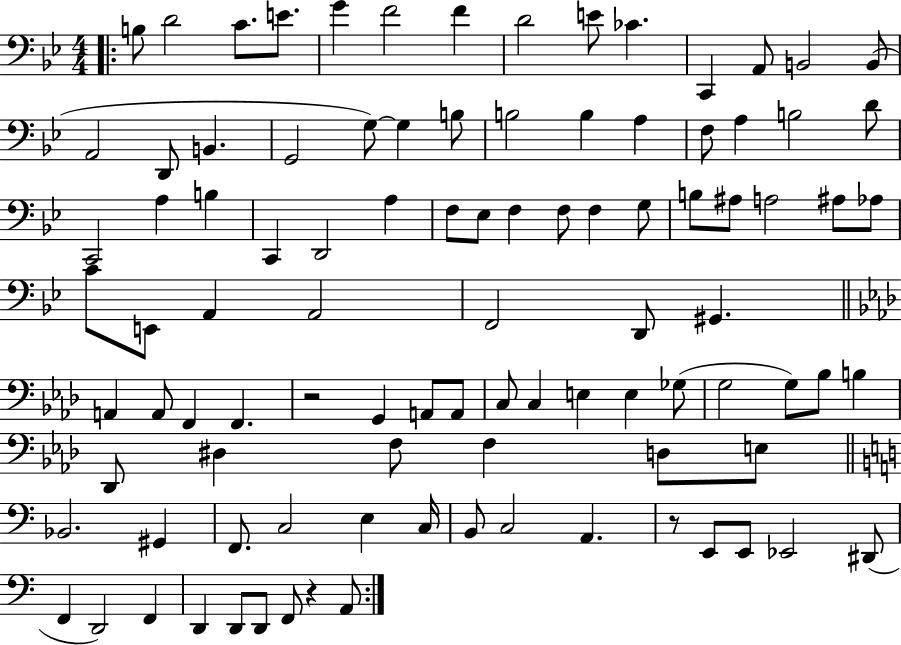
{
  \clef bass
  \numericTimeSignature
  \time 4/4
  \key bes \major
  \repeat volta 2 { \bar ".|:" b8 d'2 c'8. e'8. | g'4 f'2 f'4 | d'2 e'8 ces'4. | c,4 a,8 b,2 b,8( | \break a,2 d,8 b,4. | g,2 g8~) g4 b8 | b2 b4 a4 | f8 a4 b2 d'8 | \break c,2 a4 b4 | c,4 d,2 a4 | f8 ees8 f4 f8 f4 g8 | b8 ais8 a2 ais8 aes8 | \break c'8 e,8 a,4 a,2 | f,2 d,8 gis,4. | \bar "||" \break \key f \minor a,4 a,8 f,4 f,4. | r2 g,4 a,8 a,8 | c8 c4 e4 e4 ges8( | g2 g8) bes8 b4 | \break des,8 dis4 f8 f4 d8 e8 | \bar "||" \break \key c \major bes,2. gis,4 | f,8. c2 e4 c16 | b,8 c2 a,4. | r8 e,8 e,8 ees,2 dis,8( | \break f,4 d,2) f,4 | d,4 d,8 d,8 f,8 r4 a,8 | }
}